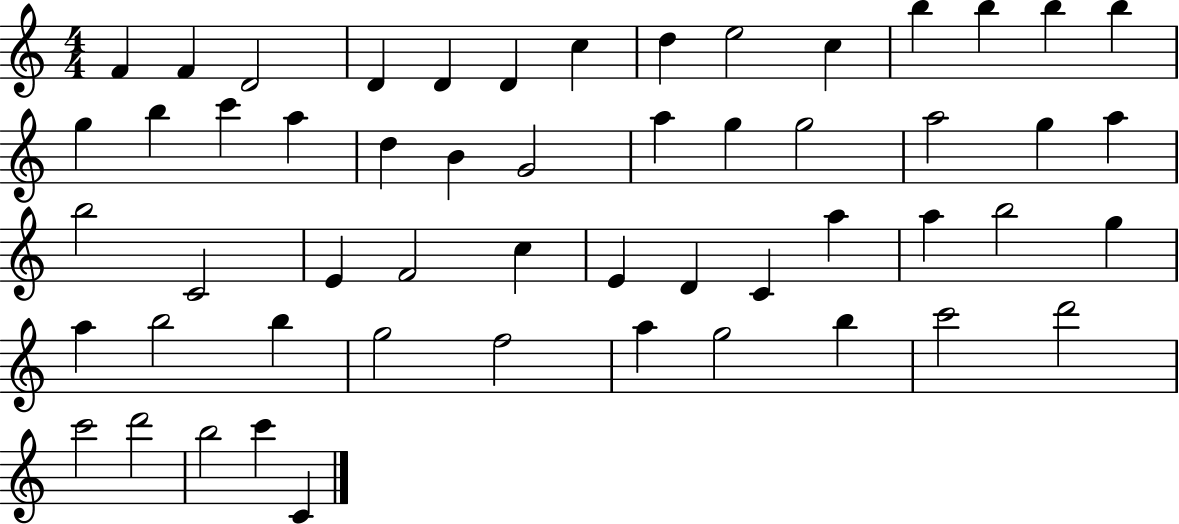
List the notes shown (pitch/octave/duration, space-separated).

F4/q F4/q D4/h D4/q D4/q D4/q C5/q D5/q E5/h C5/q B5/q B5/q B5/q B5/q G5/q B5/q C6/q A5/q D5/q B4/q G4/h A5/q G5/q G5/h A5/h G5/q A5/q B5/h C4/h E4/q F4/h C5/q E4/q D4/q C4/q A5/q A5/q B5/h G5/q A5/q B5/h B5/q G5/h F5/h A5/q G5/h B5/q C6/h D6/h C6/h D6/h B5/h C6/q C4/q